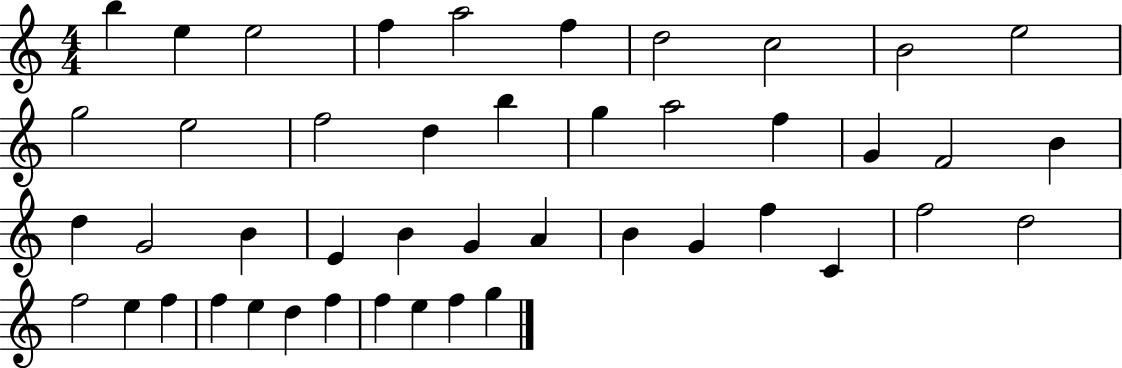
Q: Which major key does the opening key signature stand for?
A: C major